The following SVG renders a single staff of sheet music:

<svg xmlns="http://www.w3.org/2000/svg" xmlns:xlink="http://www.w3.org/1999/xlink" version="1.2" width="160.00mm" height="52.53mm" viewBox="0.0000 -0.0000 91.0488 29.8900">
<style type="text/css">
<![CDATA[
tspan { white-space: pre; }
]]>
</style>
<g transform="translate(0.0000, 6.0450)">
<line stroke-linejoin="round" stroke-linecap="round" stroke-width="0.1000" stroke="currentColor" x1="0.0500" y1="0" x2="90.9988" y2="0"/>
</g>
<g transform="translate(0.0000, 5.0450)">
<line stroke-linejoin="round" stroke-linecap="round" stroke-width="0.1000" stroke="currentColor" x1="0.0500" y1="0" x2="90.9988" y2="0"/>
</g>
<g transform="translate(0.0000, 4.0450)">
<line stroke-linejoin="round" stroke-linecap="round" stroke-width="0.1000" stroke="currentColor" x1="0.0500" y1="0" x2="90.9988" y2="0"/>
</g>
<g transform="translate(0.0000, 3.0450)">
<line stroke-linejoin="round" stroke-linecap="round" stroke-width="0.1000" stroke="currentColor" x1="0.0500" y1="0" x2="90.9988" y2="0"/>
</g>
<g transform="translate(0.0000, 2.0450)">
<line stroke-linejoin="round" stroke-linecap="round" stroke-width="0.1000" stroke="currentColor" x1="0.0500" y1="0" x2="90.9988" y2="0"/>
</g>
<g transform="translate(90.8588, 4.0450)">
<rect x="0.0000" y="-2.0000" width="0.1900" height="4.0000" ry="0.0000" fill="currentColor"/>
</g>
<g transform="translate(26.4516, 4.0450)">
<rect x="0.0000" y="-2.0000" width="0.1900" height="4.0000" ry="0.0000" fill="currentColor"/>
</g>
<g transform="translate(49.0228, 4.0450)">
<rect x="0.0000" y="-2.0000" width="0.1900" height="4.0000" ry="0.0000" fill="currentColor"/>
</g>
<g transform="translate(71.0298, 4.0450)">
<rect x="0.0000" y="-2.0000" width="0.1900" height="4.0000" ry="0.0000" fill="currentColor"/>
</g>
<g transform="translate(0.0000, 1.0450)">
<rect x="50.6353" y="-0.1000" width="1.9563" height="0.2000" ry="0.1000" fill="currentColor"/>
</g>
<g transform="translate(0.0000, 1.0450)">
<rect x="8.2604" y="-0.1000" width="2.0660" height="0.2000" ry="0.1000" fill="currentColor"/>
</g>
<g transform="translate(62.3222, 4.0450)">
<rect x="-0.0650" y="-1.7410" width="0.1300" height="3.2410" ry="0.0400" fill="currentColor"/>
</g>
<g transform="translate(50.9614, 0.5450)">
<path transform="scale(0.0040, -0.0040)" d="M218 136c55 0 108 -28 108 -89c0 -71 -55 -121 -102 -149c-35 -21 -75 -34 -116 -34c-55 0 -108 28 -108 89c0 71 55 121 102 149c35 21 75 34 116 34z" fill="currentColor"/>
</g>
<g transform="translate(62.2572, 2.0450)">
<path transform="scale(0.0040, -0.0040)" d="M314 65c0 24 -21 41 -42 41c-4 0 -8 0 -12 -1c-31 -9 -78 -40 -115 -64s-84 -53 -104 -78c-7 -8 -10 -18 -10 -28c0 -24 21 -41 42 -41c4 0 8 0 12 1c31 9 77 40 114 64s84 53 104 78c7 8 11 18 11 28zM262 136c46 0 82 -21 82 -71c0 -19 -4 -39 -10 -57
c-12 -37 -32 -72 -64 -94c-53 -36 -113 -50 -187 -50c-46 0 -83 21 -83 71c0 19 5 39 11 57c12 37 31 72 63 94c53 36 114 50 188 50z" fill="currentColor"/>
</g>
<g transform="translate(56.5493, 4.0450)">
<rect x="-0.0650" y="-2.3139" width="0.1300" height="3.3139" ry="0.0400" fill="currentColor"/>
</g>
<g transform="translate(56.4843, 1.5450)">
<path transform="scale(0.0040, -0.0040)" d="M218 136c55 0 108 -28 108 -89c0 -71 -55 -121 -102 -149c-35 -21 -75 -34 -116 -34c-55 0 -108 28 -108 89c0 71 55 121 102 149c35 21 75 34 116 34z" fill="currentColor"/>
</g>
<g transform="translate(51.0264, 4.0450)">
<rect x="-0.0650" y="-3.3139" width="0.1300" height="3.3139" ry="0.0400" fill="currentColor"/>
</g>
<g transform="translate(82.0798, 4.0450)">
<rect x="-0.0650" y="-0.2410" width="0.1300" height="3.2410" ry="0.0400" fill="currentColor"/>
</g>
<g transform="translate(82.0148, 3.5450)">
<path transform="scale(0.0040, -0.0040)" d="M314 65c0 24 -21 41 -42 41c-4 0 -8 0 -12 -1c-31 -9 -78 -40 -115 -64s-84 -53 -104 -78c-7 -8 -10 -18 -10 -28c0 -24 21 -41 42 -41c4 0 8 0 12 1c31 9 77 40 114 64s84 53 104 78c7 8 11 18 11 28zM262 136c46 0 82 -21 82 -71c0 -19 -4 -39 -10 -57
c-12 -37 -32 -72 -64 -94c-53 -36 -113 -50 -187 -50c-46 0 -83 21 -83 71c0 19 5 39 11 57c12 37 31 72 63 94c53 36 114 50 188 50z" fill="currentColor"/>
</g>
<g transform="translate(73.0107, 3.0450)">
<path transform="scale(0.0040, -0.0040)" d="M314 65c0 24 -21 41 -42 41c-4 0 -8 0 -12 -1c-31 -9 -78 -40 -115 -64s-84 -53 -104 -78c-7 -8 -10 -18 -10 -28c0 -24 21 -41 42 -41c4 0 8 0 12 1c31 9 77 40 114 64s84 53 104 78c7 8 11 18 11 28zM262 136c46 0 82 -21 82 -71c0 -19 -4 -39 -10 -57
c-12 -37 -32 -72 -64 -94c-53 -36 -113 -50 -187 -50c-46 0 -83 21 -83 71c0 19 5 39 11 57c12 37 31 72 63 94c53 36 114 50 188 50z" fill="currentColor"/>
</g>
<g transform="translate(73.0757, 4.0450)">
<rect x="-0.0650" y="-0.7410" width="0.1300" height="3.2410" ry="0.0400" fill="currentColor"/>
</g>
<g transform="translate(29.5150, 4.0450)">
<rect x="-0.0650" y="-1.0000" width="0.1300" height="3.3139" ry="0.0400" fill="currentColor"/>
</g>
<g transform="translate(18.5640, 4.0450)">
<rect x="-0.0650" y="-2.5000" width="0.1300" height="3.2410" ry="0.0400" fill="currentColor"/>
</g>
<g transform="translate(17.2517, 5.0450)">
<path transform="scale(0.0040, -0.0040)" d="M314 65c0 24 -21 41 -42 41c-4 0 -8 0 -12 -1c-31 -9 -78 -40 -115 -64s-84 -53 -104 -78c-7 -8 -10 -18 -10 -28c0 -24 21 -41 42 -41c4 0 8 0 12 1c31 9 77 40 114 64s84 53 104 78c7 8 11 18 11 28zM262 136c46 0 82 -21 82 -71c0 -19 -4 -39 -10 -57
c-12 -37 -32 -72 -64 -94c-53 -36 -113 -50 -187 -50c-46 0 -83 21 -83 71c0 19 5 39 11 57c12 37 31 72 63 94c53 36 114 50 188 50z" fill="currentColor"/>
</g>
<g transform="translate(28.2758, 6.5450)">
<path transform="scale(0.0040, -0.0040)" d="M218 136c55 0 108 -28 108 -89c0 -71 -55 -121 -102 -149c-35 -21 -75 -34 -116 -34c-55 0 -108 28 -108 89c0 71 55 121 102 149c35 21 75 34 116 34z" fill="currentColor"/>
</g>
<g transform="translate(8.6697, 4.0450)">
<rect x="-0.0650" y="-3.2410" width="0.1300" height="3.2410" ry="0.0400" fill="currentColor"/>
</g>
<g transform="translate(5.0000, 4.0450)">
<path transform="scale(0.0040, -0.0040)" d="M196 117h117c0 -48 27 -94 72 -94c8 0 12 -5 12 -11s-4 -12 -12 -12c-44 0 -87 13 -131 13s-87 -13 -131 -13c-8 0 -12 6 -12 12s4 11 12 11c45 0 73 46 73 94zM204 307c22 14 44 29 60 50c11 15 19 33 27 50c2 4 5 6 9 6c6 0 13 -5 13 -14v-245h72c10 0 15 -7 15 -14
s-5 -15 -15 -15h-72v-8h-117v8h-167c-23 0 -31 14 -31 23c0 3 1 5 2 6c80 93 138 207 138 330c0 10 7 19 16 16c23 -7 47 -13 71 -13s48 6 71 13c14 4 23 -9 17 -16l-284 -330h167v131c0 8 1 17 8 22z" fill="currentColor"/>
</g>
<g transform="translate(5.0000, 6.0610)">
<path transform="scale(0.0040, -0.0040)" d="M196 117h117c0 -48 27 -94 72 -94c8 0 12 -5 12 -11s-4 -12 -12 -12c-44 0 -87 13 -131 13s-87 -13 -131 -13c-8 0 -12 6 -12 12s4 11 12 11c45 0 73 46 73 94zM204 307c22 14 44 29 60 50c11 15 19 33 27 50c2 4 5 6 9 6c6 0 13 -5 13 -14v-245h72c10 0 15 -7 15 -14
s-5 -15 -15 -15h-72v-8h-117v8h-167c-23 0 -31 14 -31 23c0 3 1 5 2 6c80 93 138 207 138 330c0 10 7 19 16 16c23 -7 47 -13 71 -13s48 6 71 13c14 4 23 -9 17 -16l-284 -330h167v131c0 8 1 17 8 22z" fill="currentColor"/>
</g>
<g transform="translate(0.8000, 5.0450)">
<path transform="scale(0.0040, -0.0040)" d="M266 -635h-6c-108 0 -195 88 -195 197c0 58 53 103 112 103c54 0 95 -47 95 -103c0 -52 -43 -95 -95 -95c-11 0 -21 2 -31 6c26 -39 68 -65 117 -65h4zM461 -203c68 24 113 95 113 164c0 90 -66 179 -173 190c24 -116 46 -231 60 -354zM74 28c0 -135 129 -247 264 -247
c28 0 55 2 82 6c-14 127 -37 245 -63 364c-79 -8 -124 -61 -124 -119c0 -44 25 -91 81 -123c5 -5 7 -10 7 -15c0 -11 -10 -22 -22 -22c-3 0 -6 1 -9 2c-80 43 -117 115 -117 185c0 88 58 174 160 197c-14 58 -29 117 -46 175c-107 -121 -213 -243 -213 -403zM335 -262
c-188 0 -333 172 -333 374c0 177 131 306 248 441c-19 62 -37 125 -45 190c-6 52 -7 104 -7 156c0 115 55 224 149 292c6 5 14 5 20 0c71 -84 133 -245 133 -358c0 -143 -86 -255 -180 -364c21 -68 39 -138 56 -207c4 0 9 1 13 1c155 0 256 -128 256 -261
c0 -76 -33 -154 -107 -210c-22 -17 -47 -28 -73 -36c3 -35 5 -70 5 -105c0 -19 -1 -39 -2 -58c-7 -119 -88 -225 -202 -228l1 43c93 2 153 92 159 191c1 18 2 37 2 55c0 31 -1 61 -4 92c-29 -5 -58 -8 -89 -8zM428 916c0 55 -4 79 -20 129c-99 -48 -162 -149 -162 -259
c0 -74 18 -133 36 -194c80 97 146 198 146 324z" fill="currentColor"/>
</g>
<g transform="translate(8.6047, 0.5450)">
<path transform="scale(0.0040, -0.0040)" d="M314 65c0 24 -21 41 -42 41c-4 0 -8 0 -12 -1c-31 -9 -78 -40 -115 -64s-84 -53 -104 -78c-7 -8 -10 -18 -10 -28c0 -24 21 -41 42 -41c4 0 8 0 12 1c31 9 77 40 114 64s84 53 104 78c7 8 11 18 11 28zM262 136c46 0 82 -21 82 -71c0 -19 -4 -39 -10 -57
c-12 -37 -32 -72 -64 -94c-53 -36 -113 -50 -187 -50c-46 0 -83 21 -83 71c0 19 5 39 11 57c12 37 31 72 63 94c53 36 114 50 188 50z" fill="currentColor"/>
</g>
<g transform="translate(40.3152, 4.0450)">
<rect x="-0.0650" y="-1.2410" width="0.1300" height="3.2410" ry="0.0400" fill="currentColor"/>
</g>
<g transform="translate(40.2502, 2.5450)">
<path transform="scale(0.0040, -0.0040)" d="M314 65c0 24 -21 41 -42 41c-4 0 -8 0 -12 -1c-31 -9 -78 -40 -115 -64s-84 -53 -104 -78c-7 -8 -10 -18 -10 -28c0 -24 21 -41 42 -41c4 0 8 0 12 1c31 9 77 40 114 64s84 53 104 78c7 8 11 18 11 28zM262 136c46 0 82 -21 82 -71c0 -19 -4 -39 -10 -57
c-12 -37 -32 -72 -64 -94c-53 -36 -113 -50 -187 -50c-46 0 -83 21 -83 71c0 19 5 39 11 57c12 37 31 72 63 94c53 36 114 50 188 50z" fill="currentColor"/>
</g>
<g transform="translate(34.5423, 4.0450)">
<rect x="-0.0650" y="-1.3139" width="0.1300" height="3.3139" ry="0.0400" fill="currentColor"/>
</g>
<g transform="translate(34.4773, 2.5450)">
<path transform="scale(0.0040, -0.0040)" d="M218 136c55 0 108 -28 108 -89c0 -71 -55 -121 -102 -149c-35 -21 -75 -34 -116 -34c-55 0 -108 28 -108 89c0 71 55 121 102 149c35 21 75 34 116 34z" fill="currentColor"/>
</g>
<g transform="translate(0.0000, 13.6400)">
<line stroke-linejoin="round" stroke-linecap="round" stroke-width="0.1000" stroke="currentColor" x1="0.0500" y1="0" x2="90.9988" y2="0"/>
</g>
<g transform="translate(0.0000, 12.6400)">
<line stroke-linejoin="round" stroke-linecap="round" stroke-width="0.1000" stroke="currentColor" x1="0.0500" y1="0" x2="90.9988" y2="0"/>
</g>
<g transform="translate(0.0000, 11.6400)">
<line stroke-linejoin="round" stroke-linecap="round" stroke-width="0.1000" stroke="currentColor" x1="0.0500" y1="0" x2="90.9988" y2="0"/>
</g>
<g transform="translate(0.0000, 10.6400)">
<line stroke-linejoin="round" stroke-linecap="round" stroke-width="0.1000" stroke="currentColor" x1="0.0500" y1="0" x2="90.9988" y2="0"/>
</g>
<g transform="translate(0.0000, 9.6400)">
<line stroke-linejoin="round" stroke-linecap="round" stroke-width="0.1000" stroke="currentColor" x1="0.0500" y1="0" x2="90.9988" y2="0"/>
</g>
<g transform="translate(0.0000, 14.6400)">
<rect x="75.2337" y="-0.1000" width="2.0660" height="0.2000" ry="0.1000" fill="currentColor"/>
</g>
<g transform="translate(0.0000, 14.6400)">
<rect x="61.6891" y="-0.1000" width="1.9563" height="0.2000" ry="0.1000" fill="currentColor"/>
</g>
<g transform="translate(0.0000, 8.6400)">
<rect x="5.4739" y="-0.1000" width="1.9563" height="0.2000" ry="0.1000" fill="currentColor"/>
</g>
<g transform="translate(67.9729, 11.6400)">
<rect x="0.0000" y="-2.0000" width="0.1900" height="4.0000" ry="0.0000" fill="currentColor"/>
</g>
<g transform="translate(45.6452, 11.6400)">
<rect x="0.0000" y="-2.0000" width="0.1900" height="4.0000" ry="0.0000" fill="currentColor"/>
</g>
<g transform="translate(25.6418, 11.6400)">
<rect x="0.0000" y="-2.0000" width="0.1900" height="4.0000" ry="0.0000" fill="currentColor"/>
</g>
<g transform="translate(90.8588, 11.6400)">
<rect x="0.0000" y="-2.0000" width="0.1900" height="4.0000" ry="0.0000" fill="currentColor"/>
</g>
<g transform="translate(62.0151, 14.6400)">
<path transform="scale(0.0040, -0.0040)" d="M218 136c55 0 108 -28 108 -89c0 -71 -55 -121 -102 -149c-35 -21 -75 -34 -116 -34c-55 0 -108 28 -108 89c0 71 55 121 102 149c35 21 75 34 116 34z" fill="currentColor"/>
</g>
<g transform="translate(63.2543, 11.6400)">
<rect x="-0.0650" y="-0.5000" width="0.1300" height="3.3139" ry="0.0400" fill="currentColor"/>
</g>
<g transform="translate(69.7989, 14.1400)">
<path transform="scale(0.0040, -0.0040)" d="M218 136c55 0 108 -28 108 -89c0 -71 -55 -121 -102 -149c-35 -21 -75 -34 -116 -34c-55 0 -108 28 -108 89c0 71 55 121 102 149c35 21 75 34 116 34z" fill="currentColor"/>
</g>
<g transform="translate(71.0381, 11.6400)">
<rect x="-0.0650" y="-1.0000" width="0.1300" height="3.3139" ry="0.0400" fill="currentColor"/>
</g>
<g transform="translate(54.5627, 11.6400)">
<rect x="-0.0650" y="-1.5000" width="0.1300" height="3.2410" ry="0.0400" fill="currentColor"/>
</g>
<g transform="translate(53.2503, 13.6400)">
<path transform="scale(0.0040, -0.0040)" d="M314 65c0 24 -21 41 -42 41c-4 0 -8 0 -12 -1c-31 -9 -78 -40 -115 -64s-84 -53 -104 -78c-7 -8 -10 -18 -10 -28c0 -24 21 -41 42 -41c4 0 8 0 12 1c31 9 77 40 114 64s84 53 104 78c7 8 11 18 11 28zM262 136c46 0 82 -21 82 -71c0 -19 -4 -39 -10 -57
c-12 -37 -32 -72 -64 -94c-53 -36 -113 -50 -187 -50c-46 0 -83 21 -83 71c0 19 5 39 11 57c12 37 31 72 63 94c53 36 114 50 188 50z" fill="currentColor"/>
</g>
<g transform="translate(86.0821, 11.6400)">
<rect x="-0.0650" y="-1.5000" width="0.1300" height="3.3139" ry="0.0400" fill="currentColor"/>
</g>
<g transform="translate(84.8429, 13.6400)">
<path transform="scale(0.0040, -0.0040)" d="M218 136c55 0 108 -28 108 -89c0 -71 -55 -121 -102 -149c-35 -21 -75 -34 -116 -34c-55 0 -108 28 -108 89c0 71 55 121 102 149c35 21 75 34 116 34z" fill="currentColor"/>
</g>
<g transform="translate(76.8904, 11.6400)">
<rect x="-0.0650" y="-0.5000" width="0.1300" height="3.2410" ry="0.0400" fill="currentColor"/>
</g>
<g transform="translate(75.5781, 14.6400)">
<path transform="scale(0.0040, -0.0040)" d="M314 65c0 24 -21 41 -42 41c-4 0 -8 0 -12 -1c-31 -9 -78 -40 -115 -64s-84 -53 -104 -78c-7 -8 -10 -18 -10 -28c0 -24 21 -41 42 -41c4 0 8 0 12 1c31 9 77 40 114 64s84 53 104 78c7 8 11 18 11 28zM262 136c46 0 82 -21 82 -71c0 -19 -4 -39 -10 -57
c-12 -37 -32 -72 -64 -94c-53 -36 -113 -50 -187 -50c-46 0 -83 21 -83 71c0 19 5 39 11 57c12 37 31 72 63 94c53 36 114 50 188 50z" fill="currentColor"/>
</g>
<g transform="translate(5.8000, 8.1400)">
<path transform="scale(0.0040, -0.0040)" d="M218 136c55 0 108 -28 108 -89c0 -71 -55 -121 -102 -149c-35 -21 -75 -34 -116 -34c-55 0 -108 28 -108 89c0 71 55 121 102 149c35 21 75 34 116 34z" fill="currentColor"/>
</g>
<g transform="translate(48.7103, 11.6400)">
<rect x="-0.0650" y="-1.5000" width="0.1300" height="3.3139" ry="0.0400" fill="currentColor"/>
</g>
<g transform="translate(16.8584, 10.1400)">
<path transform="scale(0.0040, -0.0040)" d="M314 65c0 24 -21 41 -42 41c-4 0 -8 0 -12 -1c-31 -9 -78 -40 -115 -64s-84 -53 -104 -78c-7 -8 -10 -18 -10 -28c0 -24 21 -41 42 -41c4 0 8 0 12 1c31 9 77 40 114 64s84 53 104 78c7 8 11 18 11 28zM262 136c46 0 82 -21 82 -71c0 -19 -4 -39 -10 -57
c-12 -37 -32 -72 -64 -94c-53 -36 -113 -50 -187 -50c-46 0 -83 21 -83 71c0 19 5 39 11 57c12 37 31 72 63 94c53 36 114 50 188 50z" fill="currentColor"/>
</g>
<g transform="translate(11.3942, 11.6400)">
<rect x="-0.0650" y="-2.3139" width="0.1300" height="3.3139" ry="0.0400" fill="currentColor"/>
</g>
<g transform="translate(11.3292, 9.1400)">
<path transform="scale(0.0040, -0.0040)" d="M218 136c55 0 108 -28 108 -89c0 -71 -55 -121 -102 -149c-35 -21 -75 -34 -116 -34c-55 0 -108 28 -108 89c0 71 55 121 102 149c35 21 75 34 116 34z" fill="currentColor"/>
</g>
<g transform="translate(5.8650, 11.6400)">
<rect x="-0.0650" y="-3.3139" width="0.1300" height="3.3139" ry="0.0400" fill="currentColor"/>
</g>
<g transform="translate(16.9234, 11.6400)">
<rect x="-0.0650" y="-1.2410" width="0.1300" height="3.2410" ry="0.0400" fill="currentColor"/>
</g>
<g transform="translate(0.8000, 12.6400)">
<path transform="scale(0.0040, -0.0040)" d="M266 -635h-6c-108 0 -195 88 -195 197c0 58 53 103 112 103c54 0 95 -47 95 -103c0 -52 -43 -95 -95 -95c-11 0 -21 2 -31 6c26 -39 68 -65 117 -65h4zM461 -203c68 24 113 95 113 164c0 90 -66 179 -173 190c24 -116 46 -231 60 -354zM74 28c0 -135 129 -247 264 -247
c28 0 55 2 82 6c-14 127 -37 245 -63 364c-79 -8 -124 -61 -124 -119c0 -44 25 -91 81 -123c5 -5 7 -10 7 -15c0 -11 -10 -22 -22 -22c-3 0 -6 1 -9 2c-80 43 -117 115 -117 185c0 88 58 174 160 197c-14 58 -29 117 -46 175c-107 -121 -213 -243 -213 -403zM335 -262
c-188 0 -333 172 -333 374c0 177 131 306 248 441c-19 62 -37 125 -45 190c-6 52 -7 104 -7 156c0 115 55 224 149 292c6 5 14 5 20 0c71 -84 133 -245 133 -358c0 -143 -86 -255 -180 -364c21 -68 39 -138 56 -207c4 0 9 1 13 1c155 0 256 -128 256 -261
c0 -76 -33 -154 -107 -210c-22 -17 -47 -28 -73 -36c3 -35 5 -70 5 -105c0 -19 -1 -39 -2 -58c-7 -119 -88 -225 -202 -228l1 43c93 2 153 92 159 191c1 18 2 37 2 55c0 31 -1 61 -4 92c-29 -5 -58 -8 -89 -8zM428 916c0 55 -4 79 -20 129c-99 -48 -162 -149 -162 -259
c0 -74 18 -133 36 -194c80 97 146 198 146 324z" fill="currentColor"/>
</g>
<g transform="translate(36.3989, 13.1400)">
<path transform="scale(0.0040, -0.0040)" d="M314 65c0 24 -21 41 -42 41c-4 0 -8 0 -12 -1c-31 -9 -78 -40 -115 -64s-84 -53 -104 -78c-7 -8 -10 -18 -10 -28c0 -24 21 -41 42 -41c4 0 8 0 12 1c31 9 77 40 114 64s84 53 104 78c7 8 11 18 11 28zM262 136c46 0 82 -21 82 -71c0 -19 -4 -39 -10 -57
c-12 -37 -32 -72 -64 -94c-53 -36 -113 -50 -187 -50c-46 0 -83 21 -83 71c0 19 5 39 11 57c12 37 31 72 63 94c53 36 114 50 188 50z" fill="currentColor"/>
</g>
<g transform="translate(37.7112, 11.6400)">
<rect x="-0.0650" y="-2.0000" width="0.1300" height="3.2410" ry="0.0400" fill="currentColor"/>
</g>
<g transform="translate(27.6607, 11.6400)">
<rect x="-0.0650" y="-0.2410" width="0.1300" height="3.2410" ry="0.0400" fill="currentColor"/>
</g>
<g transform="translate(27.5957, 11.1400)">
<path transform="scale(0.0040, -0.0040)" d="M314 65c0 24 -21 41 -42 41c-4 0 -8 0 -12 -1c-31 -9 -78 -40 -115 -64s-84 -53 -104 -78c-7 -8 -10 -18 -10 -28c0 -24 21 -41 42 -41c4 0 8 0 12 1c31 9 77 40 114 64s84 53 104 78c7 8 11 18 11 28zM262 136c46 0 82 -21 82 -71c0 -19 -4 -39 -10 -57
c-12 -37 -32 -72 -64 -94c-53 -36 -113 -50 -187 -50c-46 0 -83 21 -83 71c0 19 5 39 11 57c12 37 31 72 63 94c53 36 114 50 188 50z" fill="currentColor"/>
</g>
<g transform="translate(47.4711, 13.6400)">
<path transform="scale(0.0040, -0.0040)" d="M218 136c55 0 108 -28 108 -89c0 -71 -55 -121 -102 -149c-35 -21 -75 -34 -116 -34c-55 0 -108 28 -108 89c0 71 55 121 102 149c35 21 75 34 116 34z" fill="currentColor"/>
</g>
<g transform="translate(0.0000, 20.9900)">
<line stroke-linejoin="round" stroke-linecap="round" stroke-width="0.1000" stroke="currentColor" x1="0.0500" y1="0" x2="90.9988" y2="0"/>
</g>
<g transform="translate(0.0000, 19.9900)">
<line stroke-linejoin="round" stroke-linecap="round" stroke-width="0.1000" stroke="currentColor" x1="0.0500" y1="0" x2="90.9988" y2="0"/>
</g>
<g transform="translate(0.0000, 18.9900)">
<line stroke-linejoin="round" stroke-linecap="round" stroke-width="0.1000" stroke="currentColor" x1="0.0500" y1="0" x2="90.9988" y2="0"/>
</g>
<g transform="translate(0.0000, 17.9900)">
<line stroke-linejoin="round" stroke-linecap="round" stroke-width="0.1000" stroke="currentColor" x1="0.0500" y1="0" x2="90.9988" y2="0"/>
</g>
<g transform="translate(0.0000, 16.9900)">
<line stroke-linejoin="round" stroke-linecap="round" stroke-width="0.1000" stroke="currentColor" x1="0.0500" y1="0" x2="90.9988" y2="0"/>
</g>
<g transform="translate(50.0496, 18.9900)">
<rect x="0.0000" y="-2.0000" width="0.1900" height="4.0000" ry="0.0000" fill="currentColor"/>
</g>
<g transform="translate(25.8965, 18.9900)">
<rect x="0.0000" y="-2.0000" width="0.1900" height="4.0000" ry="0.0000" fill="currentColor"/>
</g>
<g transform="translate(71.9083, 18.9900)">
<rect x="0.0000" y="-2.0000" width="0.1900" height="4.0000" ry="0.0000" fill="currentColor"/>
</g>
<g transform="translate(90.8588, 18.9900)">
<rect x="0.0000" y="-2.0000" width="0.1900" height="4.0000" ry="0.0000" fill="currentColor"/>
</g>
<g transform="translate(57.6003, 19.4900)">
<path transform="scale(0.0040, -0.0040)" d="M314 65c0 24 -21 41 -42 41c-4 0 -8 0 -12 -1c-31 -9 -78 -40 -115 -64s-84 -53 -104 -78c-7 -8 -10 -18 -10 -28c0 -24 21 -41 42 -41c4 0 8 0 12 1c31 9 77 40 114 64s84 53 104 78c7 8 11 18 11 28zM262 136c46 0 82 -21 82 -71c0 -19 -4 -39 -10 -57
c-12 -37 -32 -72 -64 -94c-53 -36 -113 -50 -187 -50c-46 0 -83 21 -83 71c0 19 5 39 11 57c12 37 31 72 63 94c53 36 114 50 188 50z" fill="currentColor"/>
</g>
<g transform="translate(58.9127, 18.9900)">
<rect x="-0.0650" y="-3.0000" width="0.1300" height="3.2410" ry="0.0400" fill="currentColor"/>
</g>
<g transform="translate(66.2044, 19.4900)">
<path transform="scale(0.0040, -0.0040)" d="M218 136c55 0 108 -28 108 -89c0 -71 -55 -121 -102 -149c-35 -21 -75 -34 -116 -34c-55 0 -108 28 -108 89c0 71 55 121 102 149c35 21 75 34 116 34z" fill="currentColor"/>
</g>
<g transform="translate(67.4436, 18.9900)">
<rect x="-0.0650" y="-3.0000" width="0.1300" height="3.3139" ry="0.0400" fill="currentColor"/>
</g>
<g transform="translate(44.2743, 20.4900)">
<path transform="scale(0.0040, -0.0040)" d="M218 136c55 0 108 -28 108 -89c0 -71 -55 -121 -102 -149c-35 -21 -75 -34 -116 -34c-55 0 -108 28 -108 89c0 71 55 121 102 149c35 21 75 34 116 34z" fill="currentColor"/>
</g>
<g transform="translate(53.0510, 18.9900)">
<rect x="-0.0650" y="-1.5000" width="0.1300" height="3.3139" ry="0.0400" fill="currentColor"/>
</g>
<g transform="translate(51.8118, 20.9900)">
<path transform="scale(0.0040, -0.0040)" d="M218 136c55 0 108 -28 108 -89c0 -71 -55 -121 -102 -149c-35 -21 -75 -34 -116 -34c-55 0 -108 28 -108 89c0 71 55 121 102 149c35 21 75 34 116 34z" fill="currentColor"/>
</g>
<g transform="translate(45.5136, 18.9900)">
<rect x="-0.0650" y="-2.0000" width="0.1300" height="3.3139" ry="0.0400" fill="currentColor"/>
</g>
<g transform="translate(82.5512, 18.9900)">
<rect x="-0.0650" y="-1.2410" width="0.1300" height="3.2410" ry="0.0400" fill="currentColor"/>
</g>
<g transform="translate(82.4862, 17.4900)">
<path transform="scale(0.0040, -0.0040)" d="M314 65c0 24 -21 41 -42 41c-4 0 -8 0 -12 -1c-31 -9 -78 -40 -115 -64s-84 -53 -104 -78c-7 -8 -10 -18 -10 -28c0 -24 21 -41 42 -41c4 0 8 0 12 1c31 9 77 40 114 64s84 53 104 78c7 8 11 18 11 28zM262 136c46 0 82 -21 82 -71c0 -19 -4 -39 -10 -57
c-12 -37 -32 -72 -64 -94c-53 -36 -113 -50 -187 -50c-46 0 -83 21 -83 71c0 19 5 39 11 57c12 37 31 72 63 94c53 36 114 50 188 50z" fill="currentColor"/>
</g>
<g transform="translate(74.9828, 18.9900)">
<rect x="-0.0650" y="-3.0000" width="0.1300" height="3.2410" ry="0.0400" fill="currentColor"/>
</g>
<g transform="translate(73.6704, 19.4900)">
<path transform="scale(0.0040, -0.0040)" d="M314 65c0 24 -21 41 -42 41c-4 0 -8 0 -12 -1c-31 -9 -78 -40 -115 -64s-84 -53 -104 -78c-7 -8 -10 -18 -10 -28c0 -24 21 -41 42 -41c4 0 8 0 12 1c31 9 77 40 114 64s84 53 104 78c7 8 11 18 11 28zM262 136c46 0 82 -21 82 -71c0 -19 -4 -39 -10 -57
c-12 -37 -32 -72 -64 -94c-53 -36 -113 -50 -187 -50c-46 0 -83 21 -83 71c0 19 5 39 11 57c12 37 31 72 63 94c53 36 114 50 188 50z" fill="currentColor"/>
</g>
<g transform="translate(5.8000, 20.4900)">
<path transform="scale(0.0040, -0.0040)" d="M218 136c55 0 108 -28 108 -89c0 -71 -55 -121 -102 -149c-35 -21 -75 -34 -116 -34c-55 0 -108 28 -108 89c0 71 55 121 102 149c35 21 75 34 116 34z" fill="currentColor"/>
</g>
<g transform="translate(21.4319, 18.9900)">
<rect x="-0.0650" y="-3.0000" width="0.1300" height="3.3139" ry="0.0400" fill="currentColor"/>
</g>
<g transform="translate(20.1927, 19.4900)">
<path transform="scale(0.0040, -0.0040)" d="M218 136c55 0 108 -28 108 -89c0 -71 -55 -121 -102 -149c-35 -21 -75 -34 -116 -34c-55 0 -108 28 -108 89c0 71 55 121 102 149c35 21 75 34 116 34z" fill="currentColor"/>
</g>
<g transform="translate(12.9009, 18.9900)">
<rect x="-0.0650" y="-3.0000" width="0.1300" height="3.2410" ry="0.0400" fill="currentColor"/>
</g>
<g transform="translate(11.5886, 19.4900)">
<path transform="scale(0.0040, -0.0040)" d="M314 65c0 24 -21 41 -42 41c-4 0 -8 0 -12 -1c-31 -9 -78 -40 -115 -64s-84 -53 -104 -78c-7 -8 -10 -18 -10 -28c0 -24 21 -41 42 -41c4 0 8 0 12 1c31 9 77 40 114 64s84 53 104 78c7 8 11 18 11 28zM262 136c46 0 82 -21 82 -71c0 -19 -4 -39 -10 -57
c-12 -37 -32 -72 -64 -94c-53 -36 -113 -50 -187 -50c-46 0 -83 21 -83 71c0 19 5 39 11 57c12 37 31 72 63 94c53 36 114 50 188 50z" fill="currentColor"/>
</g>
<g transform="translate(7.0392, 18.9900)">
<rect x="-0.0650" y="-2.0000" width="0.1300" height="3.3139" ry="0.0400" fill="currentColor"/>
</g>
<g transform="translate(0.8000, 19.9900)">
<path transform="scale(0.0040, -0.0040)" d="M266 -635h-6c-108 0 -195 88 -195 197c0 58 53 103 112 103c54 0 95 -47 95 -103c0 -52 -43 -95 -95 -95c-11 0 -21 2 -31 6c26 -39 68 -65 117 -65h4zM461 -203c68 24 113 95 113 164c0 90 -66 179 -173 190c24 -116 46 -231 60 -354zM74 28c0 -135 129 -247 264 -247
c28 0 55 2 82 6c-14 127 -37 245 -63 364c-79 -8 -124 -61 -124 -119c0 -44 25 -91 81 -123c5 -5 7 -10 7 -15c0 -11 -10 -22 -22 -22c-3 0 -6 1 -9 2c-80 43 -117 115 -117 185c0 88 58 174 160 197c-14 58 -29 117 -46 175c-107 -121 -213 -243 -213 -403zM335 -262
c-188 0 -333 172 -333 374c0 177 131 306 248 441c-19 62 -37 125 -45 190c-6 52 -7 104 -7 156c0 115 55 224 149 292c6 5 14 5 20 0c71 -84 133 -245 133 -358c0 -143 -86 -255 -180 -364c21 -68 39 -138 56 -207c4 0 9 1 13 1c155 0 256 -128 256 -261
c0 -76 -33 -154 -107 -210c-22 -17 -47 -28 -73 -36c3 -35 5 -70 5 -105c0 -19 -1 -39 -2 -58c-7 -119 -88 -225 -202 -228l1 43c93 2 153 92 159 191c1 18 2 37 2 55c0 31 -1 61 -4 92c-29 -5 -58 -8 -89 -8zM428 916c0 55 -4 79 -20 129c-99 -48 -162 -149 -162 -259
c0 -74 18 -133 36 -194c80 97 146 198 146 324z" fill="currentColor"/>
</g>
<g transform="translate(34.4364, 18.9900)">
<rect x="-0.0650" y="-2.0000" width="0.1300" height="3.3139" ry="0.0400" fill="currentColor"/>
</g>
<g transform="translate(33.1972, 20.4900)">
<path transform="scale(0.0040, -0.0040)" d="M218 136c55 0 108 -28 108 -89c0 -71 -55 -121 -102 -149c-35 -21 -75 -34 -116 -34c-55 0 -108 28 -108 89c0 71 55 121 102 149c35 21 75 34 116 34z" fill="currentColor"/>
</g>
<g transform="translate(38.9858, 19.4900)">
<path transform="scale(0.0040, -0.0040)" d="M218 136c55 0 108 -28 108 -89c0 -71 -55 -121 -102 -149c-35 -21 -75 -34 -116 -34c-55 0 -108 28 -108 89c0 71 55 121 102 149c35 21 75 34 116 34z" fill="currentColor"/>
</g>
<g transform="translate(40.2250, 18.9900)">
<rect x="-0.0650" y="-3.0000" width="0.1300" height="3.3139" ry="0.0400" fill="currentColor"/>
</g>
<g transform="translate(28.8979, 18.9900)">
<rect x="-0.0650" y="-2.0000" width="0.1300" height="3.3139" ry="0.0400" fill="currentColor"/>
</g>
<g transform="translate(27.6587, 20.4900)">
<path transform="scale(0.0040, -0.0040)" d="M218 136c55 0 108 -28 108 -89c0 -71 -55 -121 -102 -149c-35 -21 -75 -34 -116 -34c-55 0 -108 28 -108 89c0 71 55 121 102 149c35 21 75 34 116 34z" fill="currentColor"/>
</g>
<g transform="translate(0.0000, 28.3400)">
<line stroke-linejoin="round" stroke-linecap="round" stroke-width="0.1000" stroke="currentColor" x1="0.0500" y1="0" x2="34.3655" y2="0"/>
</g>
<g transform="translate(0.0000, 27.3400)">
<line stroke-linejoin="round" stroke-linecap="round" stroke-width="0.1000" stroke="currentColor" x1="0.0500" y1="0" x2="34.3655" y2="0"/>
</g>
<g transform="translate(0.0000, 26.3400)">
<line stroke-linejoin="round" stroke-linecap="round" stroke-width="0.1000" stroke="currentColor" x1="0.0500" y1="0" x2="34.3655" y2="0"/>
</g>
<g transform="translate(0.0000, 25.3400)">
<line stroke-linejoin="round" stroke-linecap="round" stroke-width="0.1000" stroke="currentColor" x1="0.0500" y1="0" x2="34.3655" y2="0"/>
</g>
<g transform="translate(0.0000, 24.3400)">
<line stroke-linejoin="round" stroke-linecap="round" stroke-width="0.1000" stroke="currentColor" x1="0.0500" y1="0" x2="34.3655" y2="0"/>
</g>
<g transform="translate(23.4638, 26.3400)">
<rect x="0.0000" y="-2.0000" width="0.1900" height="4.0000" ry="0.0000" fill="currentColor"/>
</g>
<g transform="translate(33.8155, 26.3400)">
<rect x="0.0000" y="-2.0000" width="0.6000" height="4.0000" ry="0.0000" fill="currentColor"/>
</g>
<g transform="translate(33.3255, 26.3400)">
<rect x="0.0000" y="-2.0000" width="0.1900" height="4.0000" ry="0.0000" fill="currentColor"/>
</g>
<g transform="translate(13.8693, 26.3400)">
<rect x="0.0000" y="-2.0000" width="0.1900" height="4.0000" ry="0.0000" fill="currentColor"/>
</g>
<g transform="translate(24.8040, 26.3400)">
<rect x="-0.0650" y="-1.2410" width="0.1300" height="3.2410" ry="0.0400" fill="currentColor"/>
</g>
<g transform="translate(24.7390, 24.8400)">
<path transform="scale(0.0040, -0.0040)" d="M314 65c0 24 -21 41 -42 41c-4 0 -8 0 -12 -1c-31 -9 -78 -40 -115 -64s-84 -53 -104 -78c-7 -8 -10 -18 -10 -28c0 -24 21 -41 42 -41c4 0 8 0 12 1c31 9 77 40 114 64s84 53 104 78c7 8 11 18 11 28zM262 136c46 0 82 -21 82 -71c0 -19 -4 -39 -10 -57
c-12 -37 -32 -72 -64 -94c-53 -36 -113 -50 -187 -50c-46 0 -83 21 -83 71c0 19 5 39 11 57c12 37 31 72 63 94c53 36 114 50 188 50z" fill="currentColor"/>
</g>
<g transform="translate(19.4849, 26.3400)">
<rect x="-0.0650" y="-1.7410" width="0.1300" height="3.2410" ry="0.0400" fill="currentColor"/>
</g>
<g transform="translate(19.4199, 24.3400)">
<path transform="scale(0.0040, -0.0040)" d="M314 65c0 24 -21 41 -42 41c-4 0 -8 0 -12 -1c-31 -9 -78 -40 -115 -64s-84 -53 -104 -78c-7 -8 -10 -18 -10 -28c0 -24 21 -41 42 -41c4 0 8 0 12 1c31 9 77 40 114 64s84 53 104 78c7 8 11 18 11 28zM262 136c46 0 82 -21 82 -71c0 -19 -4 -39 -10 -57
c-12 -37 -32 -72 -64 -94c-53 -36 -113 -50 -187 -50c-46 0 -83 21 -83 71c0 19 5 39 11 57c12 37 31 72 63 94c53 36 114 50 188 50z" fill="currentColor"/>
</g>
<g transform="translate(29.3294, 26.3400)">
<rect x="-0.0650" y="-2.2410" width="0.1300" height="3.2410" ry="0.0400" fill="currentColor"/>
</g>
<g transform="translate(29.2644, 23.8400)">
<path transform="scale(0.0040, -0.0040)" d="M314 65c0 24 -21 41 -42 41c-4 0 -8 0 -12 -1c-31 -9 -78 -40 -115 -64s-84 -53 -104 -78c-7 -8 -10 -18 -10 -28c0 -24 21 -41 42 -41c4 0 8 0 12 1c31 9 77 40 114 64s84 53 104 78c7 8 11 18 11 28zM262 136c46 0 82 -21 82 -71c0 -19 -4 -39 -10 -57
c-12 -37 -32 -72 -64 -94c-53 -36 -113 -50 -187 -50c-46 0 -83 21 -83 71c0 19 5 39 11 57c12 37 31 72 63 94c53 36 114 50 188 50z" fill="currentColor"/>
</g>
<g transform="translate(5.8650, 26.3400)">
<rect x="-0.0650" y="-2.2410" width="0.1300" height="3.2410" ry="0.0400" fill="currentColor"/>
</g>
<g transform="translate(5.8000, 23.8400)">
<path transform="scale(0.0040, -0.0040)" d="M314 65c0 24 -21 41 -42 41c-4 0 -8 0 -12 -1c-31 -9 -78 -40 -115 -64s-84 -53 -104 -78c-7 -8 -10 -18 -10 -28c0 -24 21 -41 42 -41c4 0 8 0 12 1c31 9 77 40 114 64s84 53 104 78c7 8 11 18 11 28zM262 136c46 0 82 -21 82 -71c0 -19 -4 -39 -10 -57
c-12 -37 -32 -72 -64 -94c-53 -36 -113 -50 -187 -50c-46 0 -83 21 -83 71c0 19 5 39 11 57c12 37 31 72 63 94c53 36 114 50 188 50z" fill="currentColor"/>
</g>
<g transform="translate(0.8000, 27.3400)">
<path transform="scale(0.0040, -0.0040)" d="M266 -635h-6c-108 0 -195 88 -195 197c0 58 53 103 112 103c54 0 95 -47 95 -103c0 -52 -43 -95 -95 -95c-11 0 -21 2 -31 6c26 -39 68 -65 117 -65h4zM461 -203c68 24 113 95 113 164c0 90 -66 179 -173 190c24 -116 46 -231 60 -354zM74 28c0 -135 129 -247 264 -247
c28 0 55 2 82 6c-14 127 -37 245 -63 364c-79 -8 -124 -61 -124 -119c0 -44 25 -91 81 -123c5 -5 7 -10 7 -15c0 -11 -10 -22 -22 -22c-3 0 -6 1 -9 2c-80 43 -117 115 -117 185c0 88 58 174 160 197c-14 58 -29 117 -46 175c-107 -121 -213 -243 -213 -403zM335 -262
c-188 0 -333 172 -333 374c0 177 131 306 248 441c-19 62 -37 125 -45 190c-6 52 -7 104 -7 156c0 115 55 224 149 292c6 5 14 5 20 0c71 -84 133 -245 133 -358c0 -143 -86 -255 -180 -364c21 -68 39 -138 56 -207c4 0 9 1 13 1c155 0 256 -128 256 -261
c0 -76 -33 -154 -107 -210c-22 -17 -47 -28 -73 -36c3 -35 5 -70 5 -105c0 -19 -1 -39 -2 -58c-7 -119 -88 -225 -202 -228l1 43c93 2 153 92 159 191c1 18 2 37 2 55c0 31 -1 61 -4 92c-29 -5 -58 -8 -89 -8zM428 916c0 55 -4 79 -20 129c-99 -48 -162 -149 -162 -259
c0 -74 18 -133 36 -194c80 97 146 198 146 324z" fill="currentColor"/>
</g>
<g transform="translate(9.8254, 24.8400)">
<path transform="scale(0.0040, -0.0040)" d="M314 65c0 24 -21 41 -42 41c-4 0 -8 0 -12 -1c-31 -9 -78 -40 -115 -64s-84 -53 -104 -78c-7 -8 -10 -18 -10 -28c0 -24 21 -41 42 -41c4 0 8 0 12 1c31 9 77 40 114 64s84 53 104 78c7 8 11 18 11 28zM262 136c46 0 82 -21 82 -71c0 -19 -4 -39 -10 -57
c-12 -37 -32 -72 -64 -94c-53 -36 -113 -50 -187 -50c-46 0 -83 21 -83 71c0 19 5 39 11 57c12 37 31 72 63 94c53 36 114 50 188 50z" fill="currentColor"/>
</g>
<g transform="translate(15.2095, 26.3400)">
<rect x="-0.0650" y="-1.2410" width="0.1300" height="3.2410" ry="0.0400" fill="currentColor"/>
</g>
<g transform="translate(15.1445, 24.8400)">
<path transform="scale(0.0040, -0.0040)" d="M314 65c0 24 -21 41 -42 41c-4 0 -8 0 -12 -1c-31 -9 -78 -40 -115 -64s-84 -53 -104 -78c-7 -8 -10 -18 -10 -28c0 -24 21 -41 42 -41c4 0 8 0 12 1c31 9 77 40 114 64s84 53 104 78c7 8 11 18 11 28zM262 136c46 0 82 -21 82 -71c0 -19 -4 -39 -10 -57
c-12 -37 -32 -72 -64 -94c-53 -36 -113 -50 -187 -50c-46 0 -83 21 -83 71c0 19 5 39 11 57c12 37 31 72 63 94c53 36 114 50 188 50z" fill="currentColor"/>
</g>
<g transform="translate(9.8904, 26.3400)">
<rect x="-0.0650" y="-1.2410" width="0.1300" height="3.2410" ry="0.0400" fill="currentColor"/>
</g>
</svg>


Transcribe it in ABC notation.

X:1
T:
M:4/4
L:1/8
K:C
b4 G4 | D2 e2 e4 | b2 g2 f4 | d4 c4 |
b2 g2 e4 | c4 F4 | E2 E4 C2 | D2 C4 E2 |
F2 A4 A2 | F2 F2 A2 F2 | E2 A4 A2 | A4 e4 |
g4 e4 | e4 f4 | e4 g4 |]